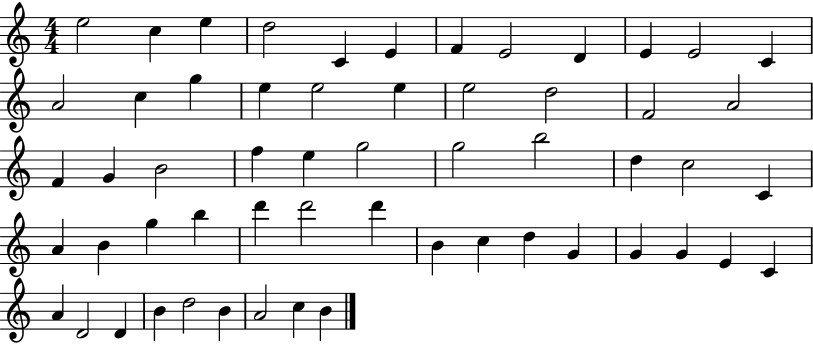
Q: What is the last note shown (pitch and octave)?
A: B4